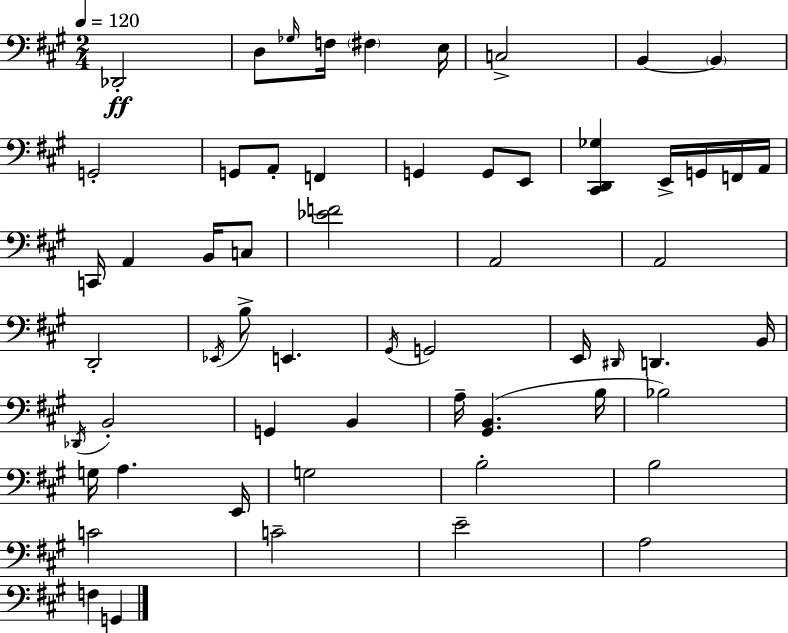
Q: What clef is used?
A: bass